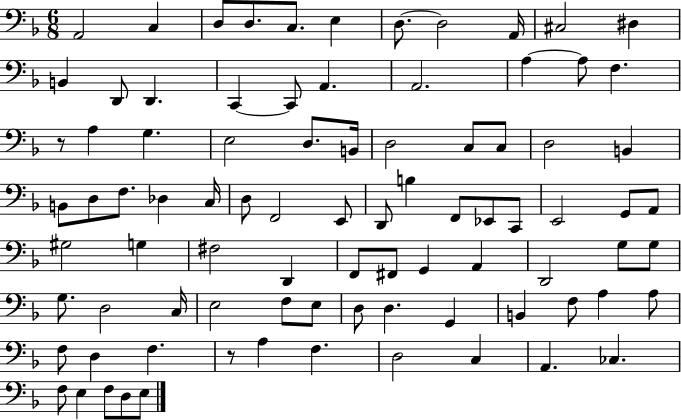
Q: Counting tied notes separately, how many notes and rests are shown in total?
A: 87